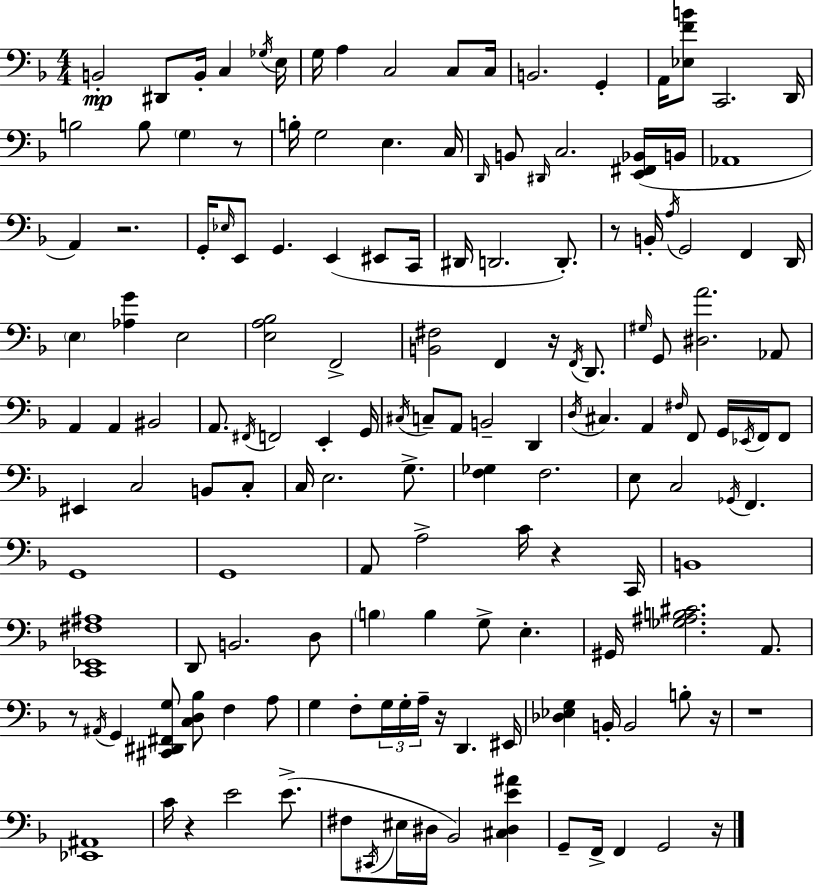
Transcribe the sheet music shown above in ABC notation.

X:1
T:
M:4/4
L:1/8
K:F clef=bass
!mp!.=B,,4 ^D,, .=B,,/2 C,2 {/_G,/2} E,/2 | G,/2 A,2 C,4 C, C,/2 | =B,,6 .G,,2 | A,,/2 [_E,F=B] C,,6 D,,/2 |
=B,4 =B, G,2 z | .=B,/2 G,4 E,3 C,/2 | {D,,/2} =B,, {^D,,/2} C,6 ([E,,^F,,_B,,]/2 =B,,/2 | _A,,8 |
A,,2) z6 | .G,,/2 {_E,/2} =E,, G,,3 (=E,,2 ^E,, C,,/2 | ^D,,/2 =D,,6 .=D,,3/2) | z .=B,,/2 {/A,/2} G,,4 F,,2 D,,/2 |
E,2 [_A,G]2 E,4 | [E,A,B,]4 !accent!F,,4 | [=B,,^F,]4 =F,,2 z/2 {/=F,,/2} D,,3/2 | {^G,/2} =G,, [^D,A]6 _A,, |
A,,2 A,,2 ^B,,4 | A,,3/2 {/^F,,/2} =F,,4 .E,,2 G,,/2 | {/^C,/2} !tenuto!=C, A,, !tenuto!=B,,4 D,,2 | {/D,/2} ^C,3 A,,2 {^F,/2} =F,, G,,/2 {/_E,,/2} =F,,/2 =F,, |
^E,,2 C,4 =B,, .C, | C,/2 E,6 !accent!G,3/2 | [F,_G,]2 F,6 | E, C,4 {/_G,,/2} F,,3 |
G,,8 | G,,8 | A,, !accent!A,4 C/2 z2 C,,/2 | =B,,8 |
[C,,_E,,^F,^A,]8 | D,, =B,,6 D, | =B,2 =B,2 !accent!G, .E,3 | ^G,,/2 [_G,^A,=B,^C]6 =A,,3/2 |
z {/^A,,/2} G,,2 [^C,,^D,,^F,,G,] [=C,=D,B,] =F,2 =A, | G,2 .F, (3G,/2 .G,/2 !tenuto!A,/2 z/2 D,,3 ^E,,/2 | [_D,_E,G,]2 .=B,,/2 =B,,4 .=B, z/2 | z8 |
[_E,,^A,,]8 | C/2 z2 E4 (!accent!E3/2 | ^F, {/^C,,/2} ^E,/2 ^D,/2 B,,4) [^C,^D,=E^A]2 | !tenuto!G,, !accent!F,,/2 F,,2 G,,4 z/2 |]